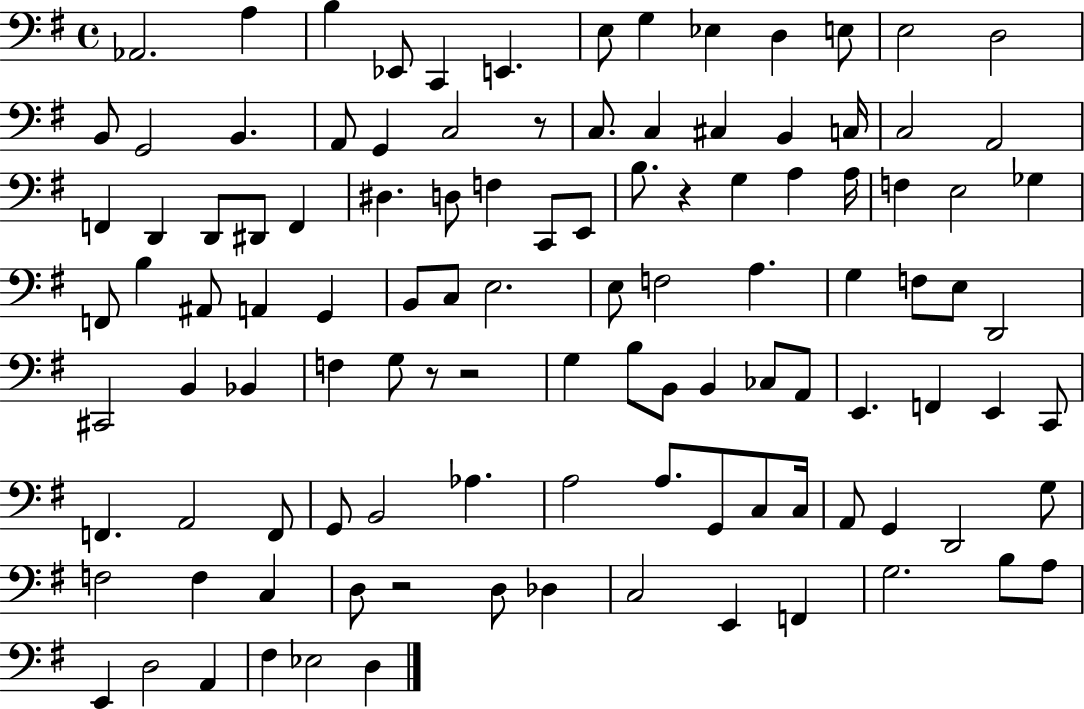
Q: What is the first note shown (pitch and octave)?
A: Ab2